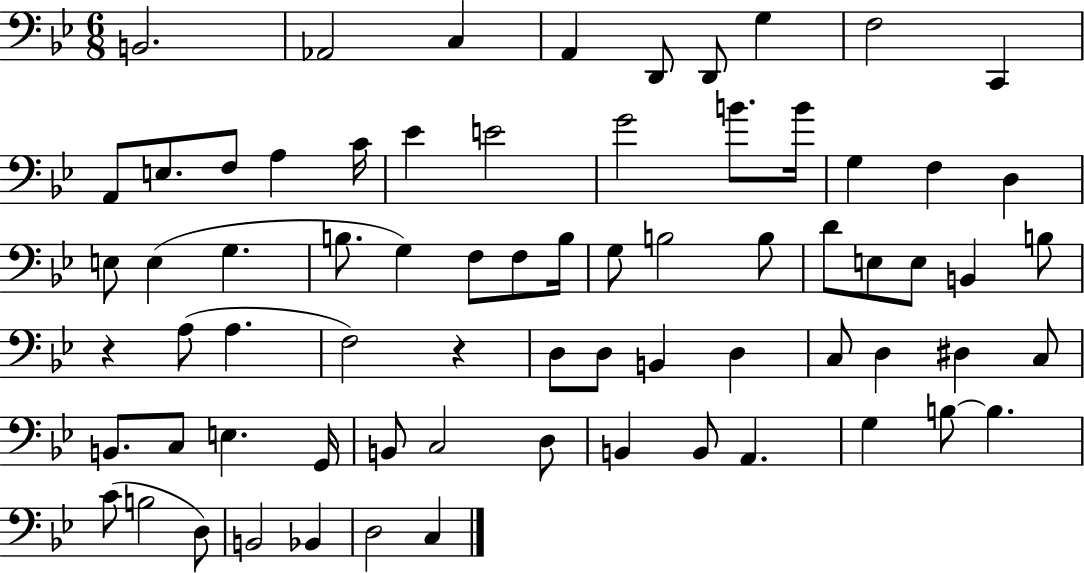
{
  \clef bass
  \numericTimeSignature
  \time 6/8
  \key bes \major
  b,2. | aes,2 c4 | a,4 d,8 d,8 g4 | f2 c,4 | \break a,8 e8. f8 a4 c'16 | ees'4 e'2 | g'2 b'8. b'16 | g4 f4 d4 | \break e8 e4( g4. | b8. g4) f8 f8 b16 | g8 b2 b8 | d'8 e8 e8 b,4 b8 | \break r4 a8( a4. | f2) r4 | d8 d8 b,4 d4 | c8 d4 dis4 c8 | \break b,8. c8 e4. g,16 | b,8 c2 d8 | b,4 b,8 a,4. | g4 b8~ b4. | \break c'8( b2 d8) | b,2 bes,4 | d2 c4 | \bar "|."
}